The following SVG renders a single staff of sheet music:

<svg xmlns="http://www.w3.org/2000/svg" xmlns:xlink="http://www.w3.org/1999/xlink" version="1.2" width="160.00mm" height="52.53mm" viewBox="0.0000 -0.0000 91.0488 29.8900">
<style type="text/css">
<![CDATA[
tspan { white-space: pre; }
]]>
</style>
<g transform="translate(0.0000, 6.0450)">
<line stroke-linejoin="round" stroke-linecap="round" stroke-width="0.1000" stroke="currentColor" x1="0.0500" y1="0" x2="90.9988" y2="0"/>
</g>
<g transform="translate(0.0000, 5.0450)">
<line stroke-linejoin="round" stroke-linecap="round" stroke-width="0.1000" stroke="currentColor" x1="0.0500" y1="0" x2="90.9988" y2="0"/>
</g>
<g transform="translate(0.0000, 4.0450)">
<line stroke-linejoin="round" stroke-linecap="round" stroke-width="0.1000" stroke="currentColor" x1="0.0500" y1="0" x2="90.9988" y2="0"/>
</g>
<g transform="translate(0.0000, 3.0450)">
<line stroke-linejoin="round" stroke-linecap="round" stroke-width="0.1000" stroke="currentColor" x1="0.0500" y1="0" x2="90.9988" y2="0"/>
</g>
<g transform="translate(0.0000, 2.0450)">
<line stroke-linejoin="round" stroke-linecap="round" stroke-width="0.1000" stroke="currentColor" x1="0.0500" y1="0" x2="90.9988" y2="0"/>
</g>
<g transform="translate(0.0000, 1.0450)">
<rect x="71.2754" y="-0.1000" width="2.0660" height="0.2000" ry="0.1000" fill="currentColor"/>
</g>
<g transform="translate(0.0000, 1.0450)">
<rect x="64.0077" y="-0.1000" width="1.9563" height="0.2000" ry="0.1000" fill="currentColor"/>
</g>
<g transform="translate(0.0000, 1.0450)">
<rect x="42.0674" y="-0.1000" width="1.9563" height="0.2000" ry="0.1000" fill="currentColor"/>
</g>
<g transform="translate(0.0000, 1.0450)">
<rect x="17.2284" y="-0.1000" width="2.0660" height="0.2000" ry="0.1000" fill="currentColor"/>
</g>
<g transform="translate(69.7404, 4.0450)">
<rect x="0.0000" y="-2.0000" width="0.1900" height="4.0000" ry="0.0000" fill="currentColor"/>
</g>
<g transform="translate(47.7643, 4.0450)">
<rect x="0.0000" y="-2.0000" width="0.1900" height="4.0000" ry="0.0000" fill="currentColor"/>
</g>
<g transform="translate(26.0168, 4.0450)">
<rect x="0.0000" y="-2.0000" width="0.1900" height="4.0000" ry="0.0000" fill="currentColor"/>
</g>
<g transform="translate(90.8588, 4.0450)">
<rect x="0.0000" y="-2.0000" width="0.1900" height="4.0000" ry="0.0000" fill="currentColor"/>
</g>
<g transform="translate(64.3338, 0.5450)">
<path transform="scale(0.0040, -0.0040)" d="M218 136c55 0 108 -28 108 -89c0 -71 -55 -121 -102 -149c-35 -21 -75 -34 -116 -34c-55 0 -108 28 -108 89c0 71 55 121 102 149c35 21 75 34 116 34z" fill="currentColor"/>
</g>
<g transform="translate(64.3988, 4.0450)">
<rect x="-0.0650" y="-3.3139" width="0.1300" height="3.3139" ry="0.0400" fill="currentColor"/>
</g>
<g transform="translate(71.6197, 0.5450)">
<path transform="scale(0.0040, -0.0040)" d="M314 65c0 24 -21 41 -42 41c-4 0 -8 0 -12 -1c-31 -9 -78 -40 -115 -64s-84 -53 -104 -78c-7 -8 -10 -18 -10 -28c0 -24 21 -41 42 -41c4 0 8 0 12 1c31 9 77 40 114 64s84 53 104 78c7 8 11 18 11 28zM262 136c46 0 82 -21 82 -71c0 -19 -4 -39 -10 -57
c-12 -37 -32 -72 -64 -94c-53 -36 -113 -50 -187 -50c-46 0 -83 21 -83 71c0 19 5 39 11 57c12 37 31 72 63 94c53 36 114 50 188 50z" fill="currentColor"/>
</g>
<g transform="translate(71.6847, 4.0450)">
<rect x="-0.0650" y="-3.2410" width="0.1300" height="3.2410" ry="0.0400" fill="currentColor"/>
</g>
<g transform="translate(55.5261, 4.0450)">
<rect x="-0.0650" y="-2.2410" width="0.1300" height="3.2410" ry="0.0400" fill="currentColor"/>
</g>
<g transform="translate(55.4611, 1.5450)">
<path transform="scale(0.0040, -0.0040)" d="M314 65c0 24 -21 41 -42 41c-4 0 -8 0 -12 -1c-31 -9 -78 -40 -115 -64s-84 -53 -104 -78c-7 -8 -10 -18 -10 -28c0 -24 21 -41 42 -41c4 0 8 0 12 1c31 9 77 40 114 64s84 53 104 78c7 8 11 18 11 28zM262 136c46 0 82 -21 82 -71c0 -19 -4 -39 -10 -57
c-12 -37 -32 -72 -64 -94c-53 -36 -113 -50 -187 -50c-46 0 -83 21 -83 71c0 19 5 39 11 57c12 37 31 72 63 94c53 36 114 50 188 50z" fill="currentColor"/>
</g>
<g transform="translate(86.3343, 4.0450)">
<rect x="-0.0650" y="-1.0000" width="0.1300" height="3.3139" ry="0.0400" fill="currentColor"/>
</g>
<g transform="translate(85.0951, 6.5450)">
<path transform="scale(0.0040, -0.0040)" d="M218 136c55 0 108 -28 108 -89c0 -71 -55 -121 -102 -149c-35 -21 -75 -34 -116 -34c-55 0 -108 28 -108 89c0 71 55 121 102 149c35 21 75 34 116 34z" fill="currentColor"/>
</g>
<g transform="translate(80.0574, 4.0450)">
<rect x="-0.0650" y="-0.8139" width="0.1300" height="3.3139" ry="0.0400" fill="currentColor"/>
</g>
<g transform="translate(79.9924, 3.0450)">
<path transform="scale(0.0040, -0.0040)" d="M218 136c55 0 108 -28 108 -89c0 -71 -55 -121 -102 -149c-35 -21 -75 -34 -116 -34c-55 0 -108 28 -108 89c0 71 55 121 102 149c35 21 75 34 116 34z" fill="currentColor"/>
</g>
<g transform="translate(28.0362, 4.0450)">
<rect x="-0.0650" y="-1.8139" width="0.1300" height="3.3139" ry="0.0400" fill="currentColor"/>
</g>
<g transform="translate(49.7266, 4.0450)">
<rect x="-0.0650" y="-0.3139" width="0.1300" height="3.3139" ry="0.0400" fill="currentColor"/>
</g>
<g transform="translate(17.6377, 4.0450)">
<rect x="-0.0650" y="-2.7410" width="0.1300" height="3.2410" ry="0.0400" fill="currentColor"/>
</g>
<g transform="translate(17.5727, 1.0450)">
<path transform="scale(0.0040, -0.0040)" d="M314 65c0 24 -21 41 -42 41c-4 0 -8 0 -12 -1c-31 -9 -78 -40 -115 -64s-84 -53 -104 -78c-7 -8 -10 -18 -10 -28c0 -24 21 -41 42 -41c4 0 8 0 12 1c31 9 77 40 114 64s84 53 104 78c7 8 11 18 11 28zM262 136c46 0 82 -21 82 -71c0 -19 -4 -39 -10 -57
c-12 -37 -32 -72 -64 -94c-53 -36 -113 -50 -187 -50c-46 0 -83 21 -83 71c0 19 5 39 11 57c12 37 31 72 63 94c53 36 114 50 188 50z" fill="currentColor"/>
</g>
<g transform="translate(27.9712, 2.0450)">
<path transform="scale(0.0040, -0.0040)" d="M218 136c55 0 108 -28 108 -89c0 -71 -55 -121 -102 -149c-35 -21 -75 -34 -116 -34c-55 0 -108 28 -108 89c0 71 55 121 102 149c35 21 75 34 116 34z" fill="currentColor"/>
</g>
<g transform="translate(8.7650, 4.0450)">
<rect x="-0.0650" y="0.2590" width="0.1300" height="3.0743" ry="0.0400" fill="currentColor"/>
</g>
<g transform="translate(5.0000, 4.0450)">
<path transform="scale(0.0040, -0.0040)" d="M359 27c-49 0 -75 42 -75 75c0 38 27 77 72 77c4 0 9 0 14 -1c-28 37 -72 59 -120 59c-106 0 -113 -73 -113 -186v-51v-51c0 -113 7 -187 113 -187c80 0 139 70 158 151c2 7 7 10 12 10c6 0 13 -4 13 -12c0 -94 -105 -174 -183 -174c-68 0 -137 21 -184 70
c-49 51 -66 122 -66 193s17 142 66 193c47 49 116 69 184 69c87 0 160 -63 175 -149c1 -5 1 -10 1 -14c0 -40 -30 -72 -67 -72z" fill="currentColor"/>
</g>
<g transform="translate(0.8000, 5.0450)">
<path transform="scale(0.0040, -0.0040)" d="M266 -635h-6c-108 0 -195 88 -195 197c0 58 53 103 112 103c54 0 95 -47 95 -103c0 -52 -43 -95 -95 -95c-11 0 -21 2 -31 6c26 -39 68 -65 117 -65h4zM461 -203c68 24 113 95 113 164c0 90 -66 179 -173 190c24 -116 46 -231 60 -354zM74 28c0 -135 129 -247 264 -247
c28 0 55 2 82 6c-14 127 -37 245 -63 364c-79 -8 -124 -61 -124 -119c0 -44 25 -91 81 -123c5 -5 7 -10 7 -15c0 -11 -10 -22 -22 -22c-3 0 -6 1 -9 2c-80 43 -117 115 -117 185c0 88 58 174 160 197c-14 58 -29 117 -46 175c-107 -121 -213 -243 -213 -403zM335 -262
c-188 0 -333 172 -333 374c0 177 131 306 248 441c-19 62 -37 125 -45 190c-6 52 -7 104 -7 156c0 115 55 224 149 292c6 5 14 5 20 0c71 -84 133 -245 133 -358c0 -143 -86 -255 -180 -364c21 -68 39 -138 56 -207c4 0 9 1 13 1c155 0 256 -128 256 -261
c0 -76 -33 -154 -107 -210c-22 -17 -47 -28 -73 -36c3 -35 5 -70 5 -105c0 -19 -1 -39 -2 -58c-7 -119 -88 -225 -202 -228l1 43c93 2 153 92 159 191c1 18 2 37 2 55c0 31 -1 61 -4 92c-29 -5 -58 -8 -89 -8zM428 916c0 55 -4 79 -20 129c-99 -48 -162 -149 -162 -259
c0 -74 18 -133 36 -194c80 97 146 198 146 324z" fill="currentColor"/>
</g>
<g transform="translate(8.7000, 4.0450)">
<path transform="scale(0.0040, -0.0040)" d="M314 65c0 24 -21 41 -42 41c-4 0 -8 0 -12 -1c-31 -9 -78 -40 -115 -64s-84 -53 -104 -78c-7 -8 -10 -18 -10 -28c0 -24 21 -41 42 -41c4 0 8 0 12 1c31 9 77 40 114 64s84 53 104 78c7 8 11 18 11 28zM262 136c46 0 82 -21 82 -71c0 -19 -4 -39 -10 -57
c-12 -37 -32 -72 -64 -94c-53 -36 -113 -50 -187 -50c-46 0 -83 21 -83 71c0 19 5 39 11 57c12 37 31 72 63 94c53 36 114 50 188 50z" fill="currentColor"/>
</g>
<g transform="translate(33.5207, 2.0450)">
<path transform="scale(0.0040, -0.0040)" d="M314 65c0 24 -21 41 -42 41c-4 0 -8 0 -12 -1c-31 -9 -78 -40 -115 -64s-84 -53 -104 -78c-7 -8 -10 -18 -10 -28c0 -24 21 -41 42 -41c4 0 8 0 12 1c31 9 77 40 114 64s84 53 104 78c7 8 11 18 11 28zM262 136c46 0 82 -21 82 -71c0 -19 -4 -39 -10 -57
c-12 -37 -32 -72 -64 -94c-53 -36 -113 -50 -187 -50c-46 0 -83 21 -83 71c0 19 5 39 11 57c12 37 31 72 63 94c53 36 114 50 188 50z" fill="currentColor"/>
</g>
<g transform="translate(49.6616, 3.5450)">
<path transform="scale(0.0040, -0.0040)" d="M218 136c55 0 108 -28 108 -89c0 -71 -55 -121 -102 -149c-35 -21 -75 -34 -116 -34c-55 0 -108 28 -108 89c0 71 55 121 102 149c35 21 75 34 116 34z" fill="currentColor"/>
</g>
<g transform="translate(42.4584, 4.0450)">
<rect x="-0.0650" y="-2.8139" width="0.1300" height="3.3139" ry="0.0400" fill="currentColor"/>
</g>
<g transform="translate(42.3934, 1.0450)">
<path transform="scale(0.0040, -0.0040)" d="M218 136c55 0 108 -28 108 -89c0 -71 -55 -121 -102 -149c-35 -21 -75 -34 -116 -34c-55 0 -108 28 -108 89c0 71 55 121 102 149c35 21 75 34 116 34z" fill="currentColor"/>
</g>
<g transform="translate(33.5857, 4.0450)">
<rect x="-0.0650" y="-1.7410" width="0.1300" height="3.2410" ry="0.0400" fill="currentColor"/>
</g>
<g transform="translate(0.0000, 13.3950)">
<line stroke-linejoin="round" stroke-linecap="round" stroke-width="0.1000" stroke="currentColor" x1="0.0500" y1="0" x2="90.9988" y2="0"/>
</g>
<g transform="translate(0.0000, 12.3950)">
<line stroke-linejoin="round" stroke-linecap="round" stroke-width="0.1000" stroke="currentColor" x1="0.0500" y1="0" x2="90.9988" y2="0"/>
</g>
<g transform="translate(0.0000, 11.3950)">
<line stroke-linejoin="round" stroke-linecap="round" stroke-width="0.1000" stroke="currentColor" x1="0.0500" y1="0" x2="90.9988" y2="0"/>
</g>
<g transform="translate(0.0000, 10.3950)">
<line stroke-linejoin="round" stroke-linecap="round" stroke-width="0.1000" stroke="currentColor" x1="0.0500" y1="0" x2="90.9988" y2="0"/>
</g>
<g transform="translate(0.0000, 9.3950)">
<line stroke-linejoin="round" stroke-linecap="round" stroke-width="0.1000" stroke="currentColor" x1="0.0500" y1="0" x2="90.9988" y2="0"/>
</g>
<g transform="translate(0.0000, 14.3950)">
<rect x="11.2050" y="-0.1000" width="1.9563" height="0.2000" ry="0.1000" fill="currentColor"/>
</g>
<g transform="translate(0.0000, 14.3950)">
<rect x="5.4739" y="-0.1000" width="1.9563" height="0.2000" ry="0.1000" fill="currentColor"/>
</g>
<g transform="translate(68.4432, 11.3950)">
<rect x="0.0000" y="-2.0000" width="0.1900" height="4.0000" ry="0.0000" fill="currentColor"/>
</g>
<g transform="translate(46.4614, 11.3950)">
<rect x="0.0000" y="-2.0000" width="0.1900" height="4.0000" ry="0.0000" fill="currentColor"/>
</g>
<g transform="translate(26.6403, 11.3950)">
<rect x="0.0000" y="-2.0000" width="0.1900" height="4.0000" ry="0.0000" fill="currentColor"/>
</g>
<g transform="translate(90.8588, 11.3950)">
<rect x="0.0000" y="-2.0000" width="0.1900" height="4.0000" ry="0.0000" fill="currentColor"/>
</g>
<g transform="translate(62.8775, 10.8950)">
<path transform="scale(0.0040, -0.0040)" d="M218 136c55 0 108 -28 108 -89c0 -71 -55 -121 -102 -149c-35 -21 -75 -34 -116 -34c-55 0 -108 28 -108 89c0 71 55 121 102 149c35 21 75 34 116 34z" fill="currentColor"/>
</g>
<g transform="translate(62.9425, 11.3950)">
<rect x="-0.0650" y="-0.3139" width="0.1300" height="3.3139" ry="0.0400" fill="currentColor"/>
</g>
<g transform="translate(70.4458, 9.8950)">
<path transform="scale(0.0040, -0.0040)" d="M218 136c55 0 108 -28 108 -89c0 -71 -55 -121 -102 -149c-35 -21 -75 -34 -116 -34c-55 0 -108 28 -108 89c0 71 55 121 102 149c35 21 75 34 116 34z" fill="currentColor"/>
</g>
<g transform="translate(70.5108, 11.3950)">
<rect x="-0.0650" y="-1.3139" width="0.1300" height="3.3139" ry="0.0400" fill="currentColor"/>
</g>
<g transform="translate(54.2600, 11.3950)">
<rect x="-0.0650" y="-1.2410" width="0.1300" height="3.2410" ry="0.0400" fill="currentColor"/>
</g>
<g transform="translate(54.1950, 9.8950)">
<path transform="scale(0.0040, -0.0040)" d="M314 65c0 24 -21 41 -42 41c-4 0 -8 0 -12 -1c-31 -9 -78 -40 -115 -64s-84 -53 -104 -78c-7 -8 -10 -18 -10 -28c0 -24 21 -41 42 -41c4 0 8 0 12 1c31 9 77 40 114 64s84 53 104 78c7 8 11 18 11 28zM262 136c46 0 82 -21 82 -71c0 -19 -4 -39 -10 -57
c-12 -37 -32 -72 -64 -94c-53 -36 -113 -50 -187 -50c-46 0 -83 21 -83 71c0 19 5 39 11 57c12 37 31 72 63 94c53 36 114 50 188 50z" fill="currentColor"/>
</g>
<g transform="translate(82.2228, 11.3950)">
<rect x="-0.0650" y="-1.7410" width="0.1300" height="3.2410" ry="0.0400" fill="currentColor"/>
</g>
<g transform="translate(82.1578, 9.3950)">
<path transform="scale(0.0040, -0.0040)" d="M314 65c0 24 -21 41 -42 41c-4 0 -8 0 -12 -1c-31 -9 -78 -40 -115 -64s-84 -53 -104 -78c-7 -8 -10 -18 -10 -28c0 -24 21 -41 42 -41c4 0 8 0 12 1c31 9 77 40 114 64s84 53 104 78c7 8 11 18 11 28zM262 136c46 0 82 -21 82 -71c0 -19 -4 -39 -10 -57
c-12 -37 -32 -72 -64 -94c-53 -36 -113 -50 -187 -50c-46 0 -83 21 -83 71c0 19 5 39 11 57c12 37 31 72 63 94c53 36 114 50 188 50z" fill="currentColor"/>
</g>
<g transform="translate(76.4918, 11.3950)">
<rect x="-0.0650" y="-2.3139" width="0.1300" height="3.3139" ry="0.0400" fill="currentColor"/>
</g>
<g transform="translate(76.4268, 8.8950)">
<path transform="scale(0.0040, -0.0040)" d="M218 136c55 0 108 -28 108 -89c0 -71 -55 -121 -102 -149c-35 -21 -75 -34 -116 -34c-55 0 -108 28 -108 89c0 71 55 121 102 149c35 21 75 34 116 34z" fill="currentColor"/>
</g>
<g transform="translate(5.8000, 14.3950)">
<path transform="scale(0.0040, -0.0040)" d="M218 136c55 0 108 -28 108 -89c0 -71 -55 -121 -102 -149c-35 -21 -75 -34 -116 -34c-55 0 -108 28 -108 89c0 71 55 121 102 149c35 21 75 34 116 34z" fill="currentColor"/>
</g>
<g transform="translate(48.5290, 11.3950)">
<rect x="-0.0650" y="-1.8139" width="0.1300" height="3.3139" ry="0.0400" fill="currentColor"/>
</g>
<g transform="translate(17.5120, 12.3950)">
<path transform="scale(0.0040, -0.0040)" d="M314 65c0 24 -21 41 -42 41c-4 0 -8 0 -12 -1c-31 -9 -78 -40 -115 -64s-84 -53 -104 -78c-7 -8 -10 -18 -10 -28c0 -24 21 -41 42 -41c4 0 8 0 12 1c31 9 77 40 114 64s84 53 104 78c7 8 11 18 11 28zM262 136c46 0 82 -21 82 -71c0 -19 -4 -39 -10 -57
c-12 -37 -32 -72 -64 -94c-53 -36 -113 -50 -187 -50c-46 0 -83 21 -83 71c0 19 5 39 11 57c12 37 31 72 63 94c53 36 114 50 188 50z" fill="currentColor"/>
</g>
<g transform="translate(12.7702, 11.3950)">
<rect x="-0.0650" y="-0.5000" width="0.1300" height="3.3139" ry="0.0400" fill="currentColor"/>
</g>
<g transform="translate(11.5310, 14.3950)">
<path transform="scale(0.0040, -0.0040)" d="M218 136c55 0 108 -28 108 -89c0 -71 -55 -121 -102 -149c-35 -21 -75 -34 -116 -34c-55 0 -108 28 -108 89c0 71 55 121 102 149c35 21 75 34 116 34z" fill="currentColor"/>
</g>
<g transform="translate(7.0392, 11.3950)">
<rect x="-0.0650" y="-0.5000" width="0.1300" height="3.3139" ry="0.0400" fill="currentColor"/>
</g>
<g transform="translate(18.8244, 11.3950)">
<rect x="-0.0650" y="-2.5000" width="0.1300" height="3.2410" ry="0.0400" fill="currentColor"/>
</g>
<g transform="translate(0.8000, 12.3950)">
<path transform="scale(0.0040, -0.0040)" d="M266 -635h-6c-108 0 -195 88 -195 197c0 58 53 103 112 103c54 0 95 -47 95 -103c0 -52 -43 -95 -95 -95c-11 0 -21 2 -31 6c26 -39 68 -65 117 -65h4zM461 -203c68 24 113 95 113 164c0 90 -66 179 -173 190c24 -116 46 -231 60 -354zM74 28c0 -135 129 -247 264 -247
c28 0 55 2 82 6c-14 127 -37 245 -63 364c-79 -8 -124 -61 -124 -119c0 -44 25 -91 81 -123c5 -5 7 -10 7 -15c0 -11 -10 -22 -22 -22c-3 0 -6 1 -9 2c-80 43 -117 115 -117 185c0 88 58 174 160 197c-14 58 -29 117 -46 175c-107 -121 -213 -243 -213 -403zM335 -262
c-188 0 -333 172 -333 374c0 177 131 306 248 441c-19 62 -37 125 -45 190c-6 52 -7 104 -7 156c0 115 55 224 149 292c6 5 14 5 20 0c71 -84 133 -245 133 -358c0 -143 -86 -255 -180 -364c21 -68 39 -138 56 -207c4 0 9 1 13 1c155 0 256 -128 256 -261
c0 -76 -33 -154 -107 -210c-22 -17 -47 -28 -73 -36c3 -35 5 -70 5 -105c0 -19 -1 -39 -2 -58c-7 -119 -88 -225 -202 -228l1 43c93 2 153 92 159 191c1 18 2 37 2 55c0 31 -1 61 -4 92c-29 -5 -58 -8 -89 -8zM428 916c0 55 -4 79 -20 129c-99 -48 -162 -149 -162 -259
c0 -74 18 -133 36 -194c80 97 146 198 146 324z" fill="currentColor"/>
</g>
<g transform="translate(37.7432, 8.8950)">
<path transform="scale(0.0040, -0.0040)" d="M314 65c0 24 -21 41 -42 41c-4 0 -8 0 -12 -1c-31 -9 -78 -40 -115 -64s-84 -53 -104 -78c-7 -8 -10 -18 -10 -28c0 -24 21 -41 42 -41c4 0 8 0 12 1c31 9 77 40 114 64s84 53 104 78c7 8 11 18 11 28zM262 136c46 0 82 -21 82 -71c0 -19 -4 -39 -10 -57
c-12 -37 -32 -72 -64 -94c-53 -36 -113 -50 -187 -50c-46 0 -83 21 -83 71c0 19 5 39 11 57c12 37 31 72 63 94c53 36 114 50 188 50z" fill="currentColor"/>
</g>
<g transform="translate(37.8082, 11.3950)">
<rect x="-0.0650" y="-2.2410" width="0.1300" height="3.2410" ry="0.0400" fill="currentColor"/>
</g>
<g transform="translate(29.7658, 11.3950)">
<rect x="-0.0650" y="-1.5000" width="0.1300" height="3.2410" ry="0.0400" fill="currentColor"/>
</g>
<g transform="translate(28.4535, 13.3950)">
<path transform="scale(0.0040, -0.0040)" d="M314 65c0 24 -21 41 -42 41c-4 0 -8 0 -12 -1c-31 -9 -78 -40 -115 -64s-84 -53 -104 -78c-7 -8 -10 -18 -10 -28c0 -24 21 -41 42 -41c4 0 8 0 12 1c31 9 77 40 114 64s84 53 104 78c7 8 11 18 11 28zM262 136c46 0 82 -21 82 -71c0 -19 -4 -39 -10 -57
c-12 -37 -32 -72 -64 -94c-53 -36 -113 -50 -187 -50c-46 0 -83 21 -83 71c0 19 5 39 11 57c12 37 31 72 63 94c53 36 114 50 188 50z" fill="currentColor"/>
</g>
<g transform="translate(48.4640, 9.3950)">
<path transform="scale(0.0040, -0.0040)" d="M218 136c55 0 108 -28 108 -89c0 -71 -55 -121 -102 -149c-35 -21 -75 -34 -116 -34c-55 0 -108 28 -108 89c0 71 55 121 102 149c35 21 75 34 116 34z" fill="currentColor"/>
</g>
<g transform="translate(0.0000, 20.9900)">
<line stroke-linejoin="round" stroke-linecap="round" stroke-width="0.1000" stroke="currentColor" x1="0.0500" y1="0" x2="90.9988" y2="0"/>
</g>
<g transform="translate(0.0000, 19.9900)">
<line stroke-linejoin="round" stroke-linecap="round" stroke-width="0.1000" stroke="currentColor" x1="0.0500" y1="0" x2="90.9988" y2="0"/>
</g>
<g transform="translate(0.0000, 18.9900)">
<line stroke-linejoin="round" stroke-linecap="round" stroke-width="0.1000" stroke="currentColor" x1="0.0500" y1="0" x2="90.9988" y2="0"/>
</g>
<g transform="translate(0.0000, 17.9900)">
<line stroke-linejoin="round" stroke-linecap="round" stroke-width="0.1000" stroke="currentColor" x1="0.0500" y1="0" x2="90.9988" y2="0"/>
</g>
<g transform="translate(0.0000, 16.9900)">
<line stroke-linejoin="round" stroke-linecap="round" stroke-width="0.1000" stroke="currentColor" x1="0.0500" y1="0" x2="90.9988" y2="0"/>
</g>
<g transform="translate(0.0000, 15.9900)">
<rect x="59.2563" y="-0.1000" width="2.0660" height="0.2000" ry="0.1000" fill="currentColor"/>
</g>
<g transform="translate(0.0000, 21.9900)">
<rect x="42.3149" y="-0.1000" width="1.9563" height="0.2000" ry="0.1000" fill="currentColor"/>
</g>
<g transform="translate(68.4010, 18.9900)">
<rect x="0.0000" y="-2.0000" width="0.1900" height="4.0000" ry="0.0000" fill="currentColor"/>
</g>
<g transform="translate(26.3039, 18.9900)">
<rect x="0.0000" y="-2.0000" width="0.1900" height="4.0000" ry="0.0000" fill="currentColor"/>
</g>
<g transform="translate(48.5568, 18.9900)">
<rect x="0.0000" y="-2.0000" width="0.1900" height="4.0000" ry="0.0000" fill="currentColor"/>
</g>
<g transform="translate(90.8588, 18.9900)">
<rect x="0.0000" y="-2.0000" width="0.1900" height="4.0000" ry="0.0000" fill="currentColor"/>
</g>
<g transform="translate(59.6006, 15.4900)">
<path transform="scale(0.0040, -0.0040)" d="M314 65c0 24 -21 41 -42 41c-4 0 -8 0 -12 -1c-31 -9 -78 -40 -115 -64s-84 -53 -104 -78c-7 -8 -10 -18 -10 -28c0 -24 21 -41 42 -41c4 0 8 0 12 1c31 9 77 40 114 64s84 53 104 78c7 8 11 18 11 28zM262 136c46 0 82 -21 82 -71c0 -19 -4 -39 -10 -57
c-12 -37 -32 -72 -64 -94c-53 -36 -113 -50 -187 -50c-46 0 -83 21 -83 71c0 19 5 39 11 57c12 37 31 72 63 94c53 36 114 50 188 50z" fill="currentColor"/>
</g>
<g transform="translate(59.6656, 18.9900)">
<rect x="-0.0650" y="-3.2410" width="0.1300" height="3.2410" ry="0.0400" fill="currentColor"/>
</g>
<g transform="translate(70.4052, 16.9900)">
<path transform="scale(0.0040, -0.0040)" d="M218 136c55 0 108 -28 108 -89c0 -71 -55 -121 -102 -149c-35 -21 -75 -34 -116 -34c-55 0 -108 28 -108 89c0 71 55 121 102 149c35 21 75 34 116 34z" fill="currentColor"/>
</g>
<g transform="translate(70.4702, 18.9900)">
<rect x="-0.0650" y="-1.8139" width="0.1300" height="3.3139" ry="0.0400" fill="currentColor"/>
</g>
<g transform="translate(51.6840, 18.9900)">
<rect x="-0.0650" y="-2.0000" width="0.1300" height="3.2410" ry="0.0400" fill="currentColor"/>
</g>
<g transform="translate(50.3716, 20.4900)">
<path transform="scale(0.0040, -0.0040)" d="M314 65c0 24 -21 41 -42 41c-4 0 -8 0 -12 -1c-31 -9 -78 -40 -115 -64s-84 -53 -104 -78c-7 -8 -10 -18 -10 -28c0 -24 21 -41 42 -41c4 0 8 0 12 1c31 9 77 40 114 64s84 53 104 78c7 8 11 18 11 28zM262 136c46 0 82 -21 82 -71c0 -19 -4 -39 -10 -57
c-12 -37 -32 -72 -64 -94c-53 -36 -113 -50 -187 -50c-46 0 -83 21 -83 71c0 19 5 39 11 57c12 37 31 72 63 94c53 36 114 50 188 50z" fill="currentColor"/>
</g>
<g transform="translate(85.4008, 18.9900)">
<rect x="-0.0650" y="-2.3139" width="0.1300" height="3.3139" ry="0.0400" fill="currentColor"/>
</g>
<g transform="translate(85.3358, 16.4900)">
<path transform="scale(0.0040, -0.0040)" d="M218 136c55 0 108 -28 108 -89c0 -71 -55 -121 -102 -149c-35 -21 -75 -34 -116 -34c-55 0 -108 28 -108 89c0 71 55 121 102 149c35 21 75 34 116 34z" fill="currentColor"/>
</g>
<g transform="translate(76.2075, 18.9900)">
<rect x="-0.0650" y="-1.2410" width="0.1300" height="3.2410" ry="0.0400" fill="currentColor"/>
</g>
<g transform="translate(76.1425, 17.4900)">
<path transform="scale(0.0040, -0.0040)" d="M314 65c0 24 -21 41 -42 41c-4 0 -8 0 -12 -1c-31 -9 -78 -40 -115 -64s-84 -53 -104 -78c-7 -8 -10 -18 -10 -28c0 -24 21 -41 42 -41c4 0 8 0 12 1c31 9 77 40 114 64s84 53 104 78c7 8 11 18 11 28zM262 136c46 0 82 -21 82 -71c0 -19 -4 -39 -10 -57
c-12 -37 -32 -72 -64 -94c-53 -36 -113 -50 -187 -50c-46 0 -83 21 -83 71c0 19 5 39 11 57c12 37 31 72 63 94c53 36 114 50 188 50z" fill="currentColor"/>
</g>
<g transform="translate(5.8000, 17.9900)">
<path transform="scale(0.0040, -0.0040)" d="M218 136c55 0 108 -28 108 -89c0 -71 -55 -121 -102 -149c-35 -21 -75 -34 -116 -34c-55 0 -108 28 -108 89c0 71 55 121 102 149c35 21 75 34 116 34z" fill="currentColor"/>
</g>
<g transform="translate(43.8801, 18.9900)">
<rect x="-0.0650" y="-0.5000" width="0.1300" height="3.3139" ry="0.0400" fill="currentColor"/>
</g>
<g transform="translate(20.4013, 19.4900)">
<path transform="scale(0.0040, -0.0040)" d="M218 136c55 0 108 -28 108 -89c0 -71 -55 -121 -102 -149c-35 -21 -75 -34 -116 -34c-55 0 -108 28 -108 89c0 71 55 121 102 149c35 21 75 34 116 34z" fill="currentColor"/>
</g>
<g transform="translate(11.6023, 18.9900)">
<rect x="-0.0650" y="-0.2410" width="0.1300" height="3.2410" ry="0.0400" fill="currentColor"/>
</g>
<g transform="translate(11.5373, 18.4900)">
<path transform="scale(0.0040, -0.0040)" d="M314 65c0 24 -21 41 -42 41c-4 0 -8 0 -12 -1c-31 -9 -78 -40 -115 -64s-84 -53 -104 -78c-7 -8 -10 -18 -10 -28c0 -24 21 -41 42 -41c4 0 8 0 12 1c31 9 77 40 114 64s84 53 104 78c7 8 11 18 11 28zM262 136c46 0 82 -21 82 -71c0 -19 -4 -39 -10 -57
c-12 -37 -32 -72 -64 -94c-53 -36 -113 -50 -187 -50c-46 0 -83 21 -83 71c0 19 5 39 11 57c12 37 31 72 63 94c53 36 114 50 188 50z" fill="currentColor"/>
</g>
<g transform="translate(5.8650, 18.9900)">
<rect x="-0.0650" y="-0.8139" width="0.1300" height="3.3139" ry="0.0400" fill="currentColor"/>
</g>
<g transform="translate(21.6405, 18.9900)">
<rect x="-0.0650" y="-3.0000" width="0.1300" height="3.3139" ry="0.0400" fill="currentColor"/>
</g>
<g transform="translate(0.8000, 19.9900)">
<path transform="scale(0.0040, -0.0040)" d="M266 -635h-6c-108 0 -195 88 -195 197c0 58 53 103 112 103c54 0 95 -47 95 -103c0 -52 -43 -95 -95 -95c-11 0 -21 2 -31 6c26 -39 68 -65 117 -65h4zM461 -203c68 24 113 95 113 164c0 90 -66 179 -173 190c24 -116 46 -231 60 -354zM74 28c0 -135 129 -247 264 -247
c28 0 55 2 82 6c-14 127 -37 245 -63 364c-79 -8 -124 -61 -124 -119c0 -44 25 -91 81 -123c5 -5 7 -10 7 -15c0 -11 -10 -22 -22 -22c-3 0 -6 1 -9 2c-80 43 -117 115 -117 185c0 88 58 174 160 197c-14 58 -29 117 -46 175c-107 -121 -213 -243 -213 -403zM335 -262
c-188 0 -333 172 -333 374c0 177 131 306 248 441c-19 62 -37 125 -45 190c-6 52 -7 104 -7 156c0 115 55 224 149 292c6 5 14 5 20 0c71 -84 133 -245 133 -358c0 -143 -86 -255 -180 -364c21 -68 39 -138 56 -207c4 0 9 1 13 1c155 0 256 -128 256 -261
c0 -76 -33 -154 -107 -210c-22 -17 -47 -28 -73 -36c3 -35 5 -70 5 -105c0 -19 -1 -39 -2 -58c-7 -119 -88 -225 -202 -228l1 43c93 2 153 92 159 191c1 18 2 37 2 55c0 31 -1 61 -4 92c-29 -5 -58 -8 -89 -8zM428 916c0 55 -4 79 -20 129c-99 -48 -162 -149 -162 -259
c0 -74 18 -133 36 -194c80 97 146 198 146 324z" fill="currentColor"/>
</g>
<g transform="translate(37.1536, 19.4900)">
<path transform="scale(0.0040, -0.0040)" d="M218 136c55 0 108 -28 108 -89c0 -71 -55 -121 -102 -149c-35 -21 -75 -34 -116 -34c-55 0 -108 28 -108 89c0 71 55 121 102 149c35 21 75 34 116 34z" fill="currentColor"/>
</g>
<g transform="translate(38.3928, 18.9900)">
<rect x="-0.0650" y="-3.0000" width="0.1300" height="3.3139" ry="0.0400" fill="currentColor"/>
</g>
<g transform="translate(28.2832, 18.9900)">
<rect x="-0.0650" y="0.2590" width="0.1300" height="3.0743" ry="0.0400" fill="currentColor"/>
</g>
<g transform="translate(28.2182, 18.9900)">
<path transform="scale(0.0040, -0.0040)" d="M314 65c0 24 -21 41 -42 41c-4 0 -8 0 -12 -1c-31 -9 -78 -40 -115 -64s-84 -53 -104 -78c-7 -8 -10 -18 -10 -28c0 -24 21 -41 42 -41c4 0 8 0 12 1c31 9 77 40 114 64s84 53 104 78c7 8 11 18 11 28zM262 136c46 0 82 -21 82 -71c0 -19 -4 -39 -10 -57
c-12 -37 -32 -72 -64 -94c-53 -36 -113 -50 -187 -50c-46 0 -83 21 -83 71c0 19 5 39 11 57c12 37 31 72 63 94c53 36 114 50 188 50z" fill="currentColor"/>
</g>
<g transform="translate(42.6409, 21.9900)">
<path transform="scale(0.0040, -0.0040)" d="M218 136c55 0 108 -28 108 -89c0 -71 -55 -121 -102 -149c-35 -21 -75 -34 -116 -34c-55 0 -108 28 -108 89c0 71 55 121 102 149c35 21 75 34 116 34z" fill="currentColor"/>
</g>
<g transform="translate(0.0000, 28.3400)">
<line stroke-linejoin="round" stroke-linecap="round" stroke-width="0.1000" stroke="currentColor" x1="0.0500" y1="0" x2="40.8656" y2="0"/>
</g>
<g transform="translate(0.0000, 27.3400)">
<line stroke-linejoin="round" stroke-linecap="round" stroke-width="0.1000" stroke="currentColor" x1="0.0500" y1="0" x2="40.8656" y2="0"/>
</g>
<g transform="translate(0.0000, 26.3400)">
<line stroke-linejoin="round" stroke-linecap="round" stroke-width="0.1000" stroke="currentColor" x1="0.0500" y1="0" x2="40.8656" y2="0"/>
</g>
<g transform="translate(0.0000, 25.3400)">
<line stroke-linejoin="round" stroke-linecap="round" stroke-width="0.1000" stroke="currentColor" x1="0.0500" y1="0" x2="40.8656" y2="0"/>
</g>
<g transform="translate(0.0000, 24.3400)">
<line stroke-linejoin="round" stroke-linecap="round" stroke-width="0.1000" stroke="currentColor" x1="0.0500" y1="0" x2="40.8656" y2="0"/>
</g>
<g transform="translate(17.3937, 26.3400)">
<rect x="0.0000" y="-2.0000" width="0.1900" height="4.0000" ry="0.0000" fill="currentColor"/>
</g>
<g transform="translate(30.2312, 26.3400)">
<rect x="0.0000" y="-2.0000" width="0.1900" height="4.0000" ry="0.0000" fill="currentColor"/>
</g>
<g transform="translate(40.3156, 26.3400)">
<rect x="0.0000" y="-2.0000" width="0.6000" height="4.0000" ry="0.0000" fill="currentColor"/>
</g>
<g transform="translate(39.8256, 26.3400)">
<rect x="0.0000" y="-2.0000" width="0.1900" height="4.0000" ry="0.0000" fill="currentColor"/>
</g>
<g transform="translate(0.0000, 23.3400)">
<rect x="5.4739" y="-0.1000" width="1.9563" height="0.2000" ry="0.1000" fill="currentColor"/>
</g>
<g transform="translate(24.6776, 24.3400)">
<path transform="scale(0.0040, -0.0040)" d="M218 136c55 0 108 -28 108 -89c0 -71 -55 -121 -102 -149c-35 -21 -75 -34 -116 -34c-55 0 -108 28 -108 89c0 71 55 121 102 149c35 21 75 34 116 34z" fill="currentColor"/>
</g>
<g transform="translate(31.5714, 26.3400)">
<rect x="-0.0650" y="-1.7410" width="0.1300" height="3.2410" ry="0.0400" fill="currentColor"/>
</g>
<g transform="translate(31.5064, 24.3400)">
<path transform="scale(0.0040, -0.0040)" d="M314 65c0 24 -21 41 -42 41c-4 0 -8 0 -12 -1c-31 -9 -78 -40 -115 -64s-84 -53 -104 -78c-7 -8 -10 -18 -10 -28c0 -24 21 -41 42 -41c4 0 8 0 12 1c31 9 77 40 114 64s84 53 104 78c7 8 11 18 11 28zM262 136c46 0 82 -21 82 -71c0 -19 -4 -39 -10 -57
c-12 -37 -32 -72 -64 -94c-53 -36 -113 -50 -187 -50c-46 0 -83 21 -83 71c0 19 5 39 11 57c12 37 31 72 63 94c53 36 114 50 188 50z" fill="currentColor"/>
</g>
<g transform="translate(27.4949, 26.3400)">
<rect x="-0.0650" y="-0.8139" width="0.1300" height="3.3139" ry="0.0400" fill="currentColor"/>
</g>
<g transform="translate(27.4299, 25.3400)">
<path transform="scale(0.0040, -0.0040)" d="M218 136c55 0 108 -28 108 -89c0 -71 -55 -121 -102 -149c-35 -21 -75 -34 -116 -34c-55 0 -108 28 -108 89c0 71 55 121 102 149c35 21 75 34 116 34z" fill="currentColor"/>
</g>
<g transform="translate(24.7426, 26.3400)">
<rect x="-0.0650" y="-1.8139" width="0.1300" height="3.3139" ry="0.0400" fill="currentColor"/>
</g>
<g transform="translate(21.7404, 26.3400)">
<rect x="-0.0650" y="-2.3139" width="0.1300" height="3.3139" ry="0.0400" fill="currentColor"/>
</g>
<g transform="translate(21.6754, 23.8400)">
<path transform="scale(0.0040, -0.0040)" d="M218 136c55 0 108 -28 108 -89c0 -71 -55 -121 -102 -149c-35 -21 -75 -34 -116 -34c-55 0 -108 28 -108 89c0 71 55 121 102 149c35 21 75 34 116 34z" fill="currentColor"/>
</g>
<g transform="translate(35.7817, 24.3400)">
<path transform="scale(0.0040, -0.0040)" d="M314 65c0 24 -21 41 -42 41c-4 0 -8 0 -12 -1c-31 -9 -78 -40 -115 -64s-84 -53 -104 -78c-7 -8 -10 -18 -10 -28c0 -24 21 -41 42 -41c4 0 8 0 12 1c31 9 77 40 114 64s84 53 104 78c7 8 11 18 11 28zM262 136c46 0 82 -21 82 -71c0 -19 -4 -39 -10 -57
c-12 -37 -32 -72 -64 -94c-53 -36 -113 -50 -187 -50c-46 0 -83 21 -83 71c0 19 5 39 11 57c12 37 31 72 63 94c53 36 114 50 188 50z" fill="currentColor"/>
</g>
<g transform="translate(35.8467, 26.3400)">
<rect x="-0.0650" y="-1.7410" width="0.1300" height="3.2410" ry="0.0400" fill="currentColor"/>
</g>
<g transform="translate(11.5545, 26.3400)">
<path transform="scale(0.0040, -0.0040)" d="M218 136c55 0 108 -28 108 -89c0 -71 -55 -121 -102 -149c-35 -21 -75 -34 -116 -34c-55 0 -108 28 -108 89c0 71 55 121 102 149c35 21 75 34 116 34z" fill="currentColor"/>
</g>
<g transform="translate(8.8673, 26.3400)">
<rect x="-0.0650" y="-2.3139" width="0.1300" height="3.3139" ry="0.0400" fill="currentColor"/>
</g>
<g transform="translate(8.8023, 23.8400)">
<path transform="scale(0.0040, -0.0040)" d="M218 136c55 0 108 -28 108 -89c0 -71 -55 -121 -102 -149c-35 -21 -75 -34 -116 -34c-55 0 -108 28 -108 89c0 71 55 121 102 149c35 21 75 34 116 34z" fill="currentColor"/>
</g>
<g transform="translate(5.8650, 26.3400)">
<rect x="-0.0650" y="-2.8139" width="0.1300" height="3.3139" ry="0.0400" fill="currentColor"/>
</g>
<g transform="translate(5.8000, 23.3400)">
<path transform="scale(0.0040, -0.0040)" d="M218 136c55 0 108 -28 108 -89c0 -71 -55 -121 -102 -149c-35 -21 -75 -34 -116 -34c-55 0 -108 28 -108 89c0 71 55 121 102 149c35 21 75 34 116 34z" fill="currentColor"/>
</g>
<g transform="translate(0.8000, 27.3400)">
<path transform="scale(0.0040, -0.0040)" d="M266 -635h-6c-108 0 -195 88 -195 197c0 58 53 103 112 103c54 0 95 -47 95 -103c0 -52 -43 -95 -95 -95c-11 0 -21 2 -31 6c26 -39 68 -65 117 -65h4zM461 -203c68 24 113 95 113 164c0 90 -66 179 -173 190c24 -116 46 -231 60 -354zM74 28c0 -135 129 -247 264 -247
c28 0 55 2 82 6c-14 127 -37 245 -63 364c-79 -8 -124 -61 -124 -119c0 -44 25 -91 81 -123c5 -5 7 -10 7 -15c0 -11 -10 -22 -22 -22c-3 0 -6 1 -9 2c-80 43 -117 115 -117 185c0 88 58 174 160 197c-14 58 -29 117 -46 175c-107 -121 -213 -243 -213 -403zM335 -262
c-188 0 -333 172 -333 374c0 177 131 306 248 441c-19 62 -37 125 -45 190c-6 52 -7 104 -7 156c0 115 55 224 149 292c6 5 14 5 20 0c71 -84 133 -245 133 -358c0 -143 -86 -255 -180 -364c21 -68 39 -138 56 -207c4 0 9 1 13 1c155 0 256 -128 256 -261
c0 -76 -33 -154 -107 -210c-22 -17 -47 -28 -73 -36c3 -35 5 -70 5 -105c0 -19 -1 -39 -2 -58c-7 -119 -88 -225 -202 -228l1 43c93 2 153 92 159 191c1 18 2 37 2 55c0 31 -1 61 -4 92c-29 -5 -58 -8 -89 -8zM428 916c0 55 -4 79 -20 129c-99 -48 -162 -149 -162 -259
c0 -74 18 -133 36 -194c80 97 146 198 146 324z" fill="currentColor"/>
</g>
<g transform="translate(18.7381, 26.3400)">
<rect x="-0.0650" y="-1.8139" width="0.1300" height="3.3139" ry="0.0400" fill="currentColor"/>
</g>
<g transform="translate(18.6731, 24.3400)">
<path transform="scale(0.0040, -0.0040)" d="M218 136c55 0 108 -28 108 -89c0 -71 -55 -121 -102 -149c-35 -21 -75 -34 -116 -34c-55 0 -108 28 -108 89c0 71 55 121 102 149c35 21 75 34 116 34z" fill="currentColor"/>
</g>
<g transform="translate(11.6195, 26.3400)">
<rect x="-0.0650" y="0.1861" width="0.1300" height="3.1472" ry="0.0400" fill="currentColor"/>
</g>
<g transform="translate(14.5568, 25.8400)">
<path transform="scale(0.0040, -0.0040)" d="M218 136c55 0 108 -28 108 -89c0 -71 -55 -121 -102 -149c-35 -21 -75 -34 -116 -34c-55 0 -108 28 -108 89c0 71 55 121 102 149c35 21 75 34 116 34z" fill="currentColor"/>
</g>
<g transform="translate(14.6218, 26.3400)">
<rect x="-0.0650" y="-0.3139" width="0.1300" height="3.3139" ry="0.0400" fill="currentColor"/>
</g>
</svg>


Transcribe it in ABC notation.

X:1
T:
M:C
L:1/8
K:C
B4 a4 | f2 f4 a2 | c2 g4 b2 | b4 d2 D2 |
C2 C2 G4 | E4 g4 | f2 e4 c2 | e2 g2 f4 |
d2 c4 A2 | B4 A2 C2 | F4 b4 | f2 e4 g2 |
a2 g2 B2 c2 | f2 g2 f2 d2 | f4 f4 |]